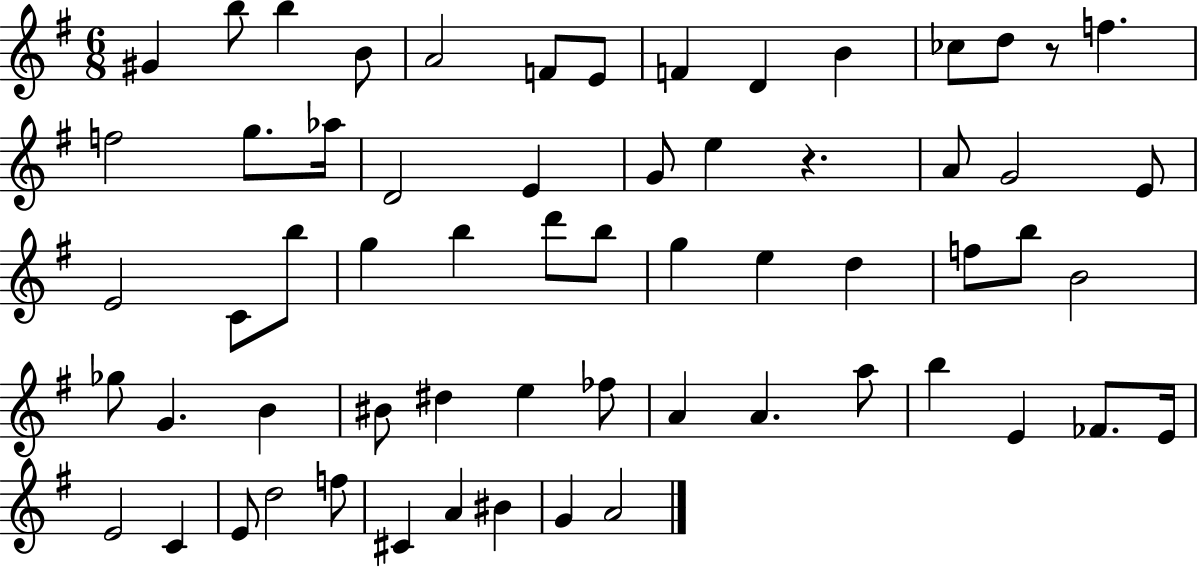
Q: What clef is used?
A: treble